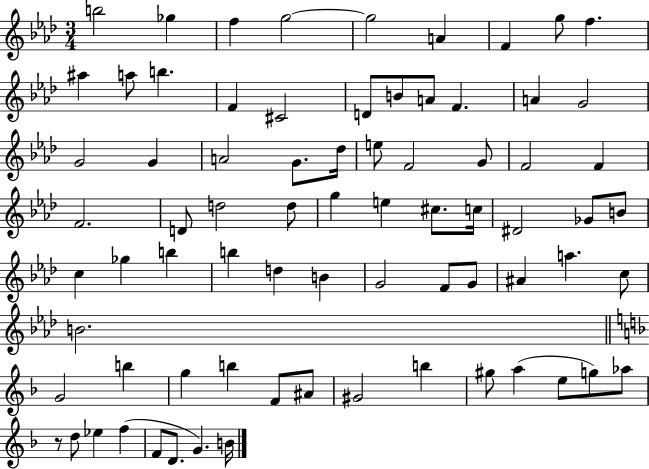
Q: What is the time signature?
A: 3/4